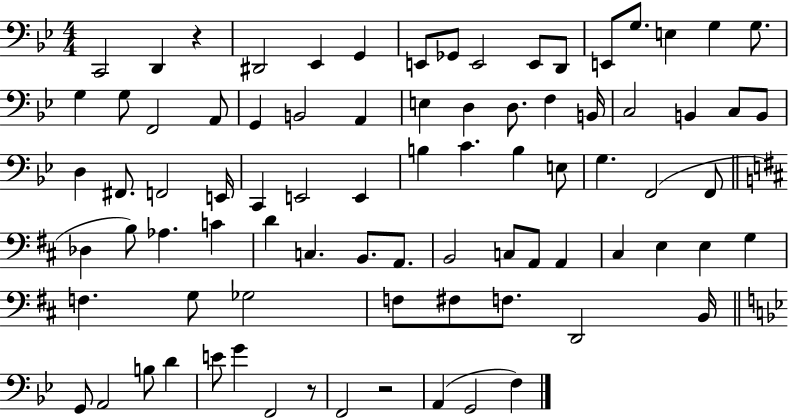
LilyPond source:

{
  \clef bass
  \numericTimeSignature
  \time 4/4
  \key bes \major
  c,2 d,4 r4 | dis,2 ees,4 g,4 | e,8 ges,8 e,2 e,8 d,8 | e,8 g8. e4 g4 g8. | \break g4 g8 f,2 a,8 | g,4 b,2 a,4 | e4 d4 d8. f4 b,16 | c2 b,4 c8 b,8 | \break d4 fis,8. f,2 e,16 | c,4 e,2 e,4 | b4 c'4. b4 e8 | g4. f,2( f,8 | \break \bar "||" \break \key b \minor des4 b8) aes4. c'4 | d'4 c4. b,8. a,8. | b,2 c8 a,8 a,4 | cis4 e4 e4 g4 | \break f4. g8 ges2 | f8 fis8 f8. d,2 b,16 | \bar "||" \break \key bes \major g,8 a,2 b8 d'4 | e'8 g'4 f,2 r8 | f,2 r2 | a,4( g,2 f4) | \break \bar "|."
}